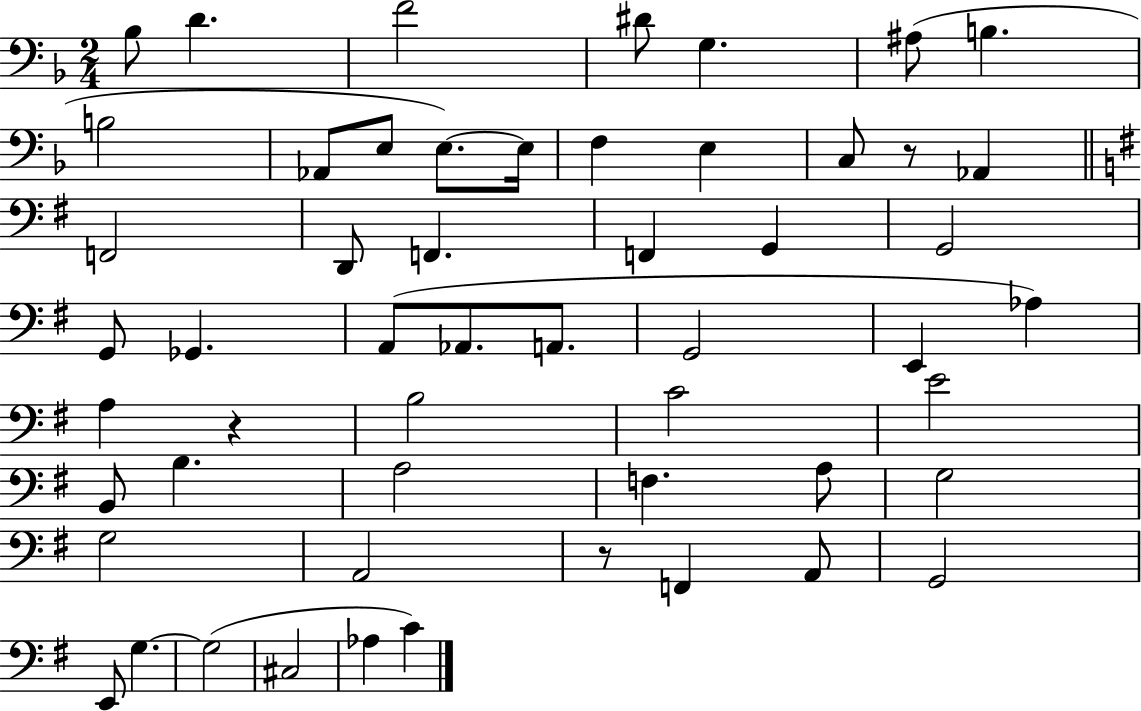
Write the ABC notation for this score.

X:1
T:
M:2/4
L:1/8
K:F clef=bass
B, D3 | F4 | ^D G,3 | (^A, =B,3 |
=B,4 | _A,, E, E,3/2-) E,/2 | F,2 E,2 | C, z _A,,2 ||
K:Em clef=bass
=F,,4 | D,, =F,,3 | =F,,2 G,,2 | G,,4 |
G,, _G,,3 | (A,, _A,,3/2 =A,,3/2 | G,,4 | E,,2 _A,2) |
A,2 z2 | B,4 | C4 | E4 |
B,, B,3 | A,4 | =F,3 A, | G,4 |
G,4 | A,,4 | z =F,,2 A,, | G,,4 |
E,, G,3- | (G,4 | ^C,4 | _A,2 C2) |]